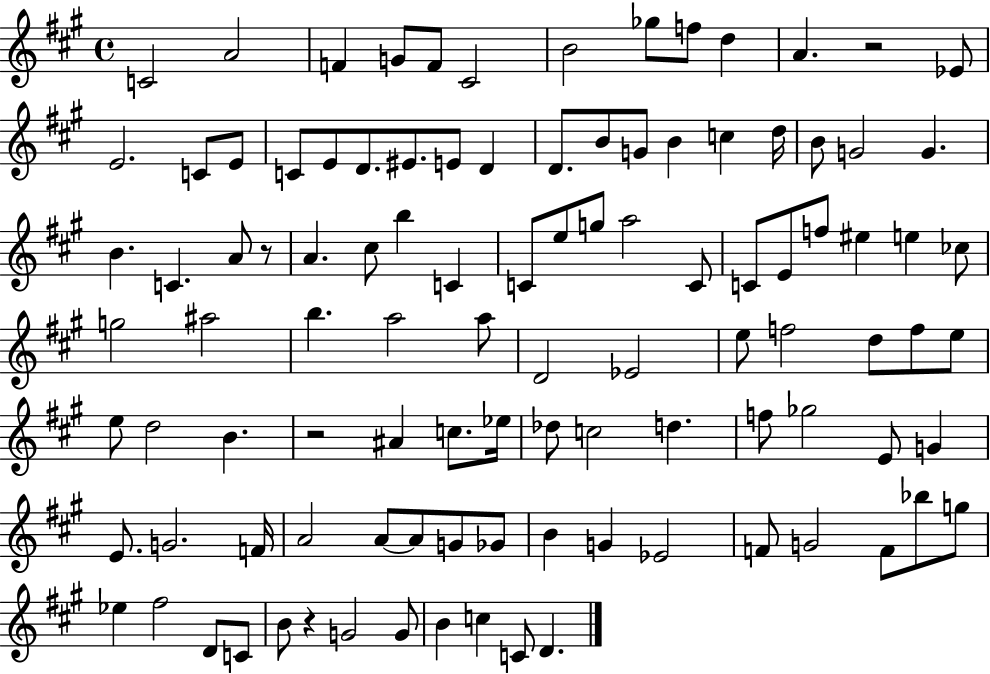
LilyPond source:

{
  \clef treble
  \time 4/4
  \defaultTimeSignature
  \key a \major
  c'2 a'2 | f'4 g'8 f'8 cis'2 | b'2 ges''8 f''8 d''4 | a'4. r2 ees'8 | \break e'2. c'8 e'8 | c'8 e'8 d'8. eis'8. e'8 d'4 | d'8. b'8 g'8 b'4 c''4 d''16 | b'8 g'2 g'4. | \break b'4. c'4. a'8 r8 | a'4. cis''8 b''4 c'4 | c'8 e''8 g''8 a''2 c'8 | c'8 e'8 f''8 eis''4 e''4 ces''8 | \break g''2 ais''2 | b''4. a''2 a''8 | d'2 ees'2 | e''8 f''2 d''8 f''8 e''8 | \break e''8 d''2 b'4. | r2 ais'4 c''8. ees''16 | des''8 c''2 d''4. | f''8 ges''2 e'8 g'4 | \break e'8. g'2. f'16 | a'2 a'8~ a'8 g'8 ges'8 | b'4 g'4 ees'2 | f'8 g'2 f'8 bes''8 g''8 | \break ees''4 fis''2 d'8 c'8 | b'8 r4 g'2 g'8 | b'4 c''4 c'8 d'4. | \bar "|."
}